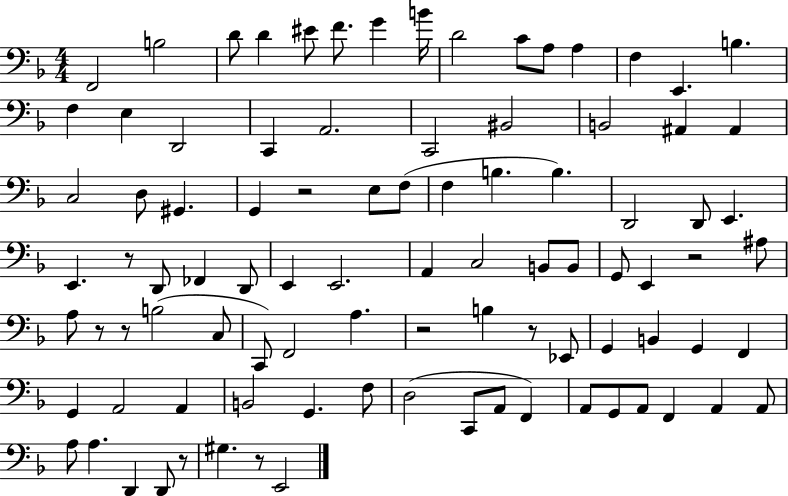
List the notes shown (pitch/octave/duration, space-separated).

F2/h B3/h D4/e D4/q E#4/e F4/e. G4/q B4/s D4/h C4/e A3/e A3/q F3/q E2/q. B3/q. F3/q E3/q D2/h C2/q A2/h. C2/h B#2/h B2/h A#2/q A#2/q C3/h D3/e G#2/q. G2/q R/h E3/e F3/e F3/q B3/q. B3/q. D2/h D2/e E2/q. E2/q. R/e D2/e Fb2/q D2/e E2/q E2/h. A2/q C3/h B2/e B2/e G2/e E2/q R/h A#3/e A3/e R/e R/e B3/h C3/e C2/e F2/h A3/q. R/h B3/q R/e Eb2/e G2/q B2/q G2/q F2/q G2/q A2/h A2/q B2/h G2/q. F3/e D3/h C2/e A2/e F2/q A2/e G2/e A2/e F2/q A2/q A2/e A3/e A3/q. D2/q D2/e R/e G#3/q. R/e E2/h